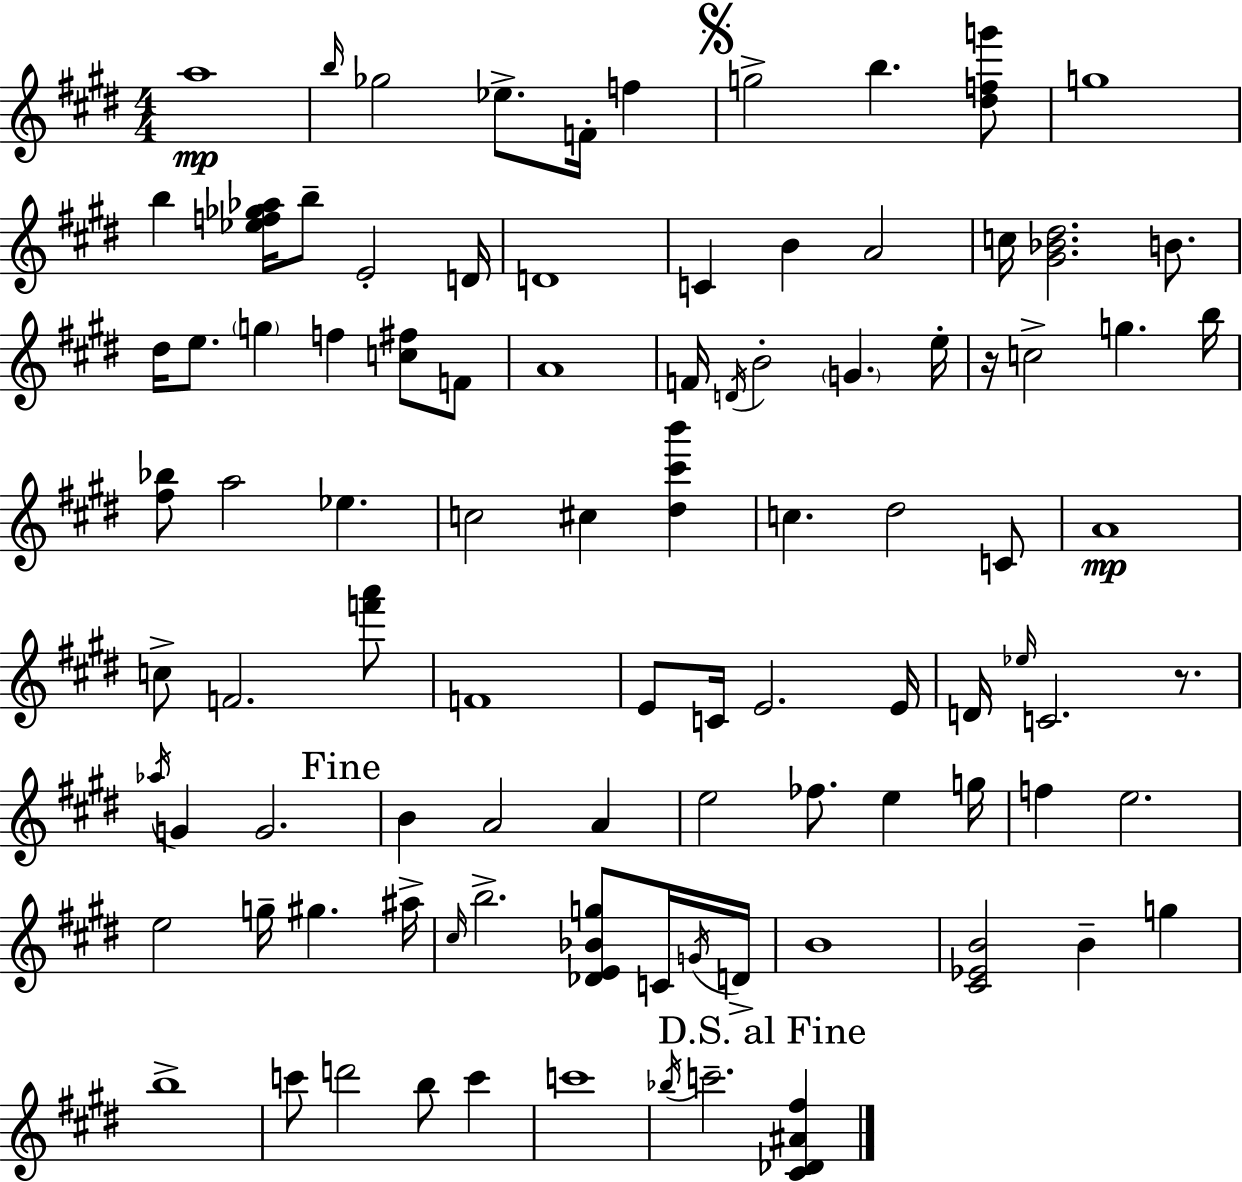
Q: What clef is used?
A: treble